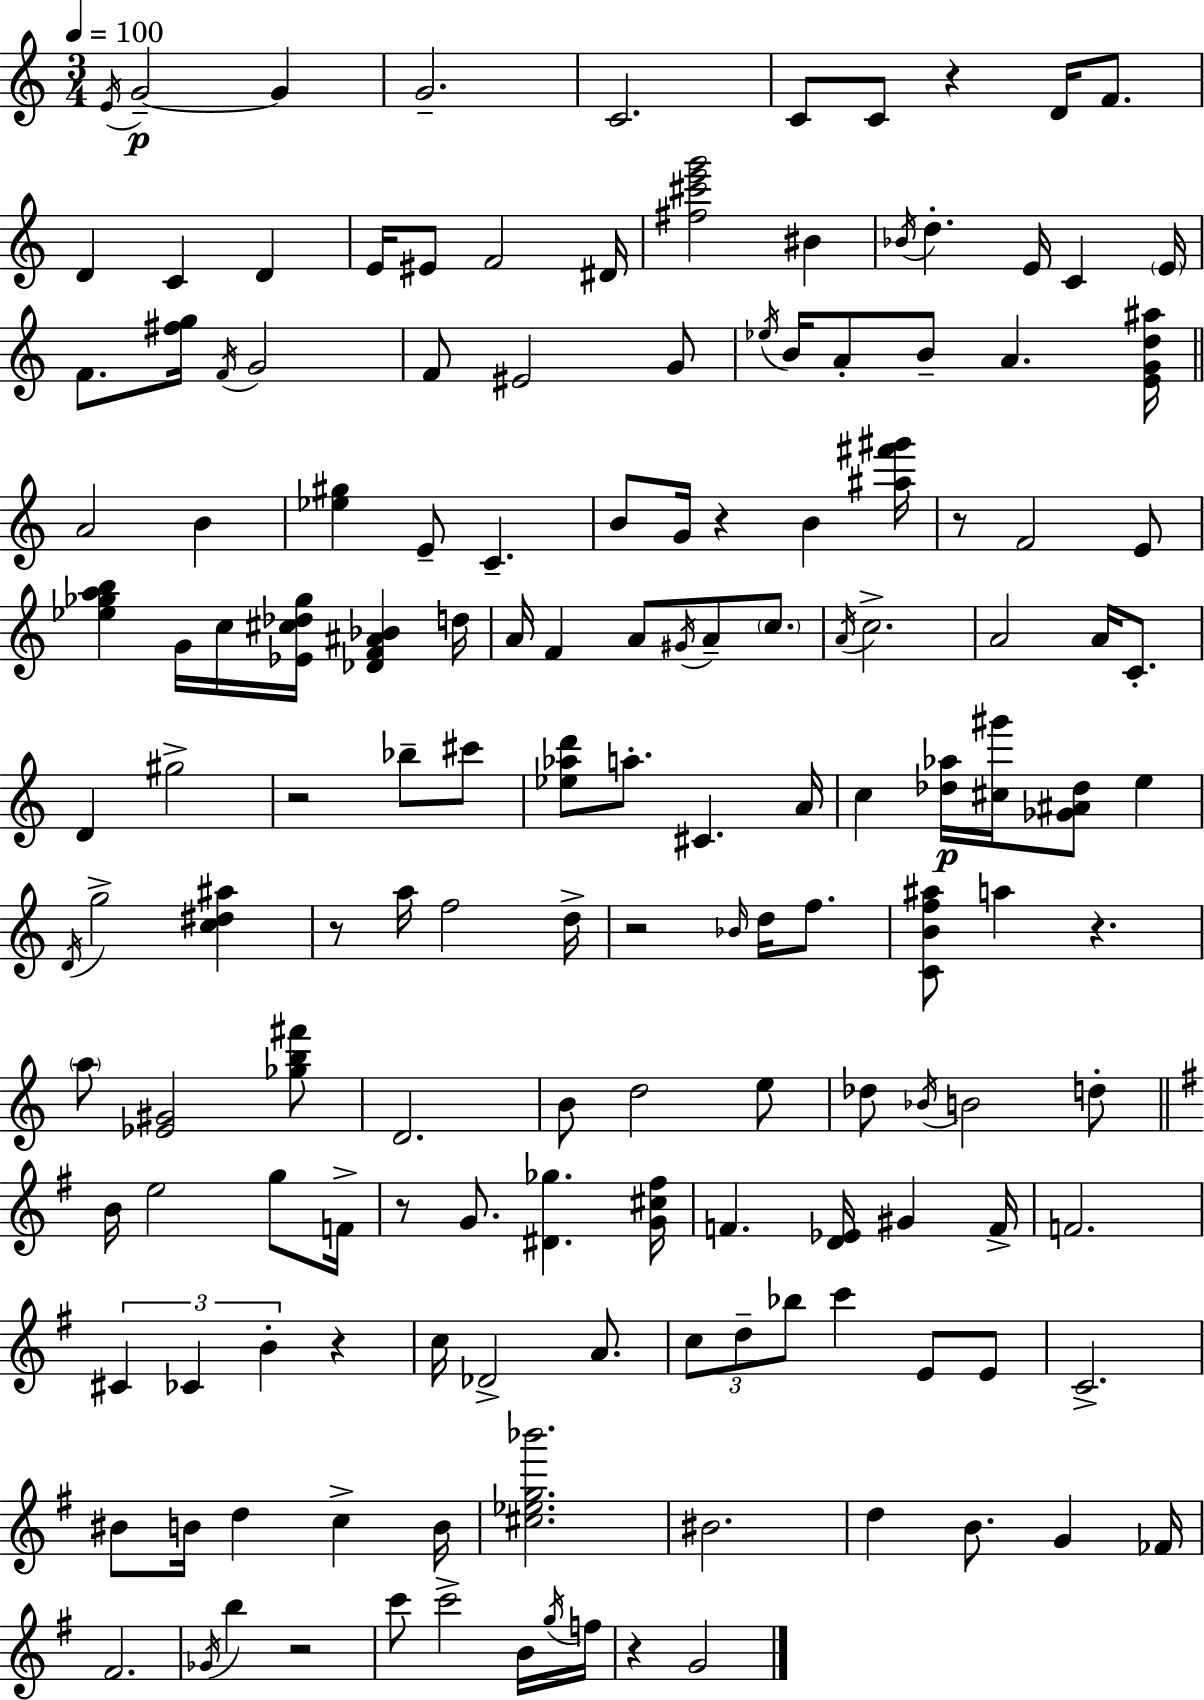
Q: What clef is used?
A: treble